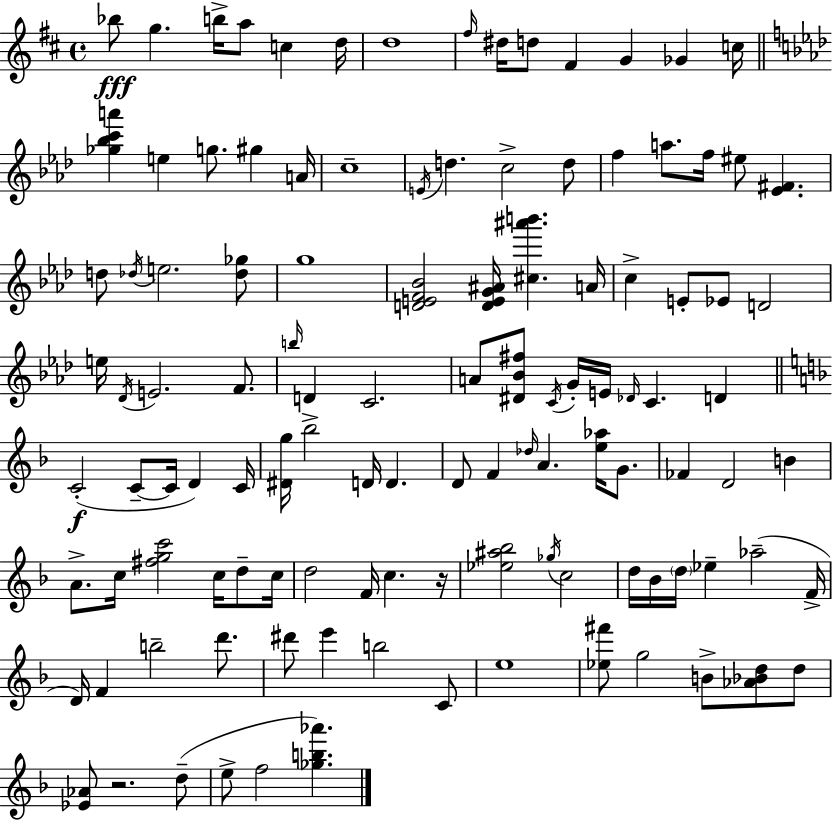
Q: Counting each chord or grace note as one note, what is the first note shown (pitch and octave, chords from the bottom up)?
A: Bb5